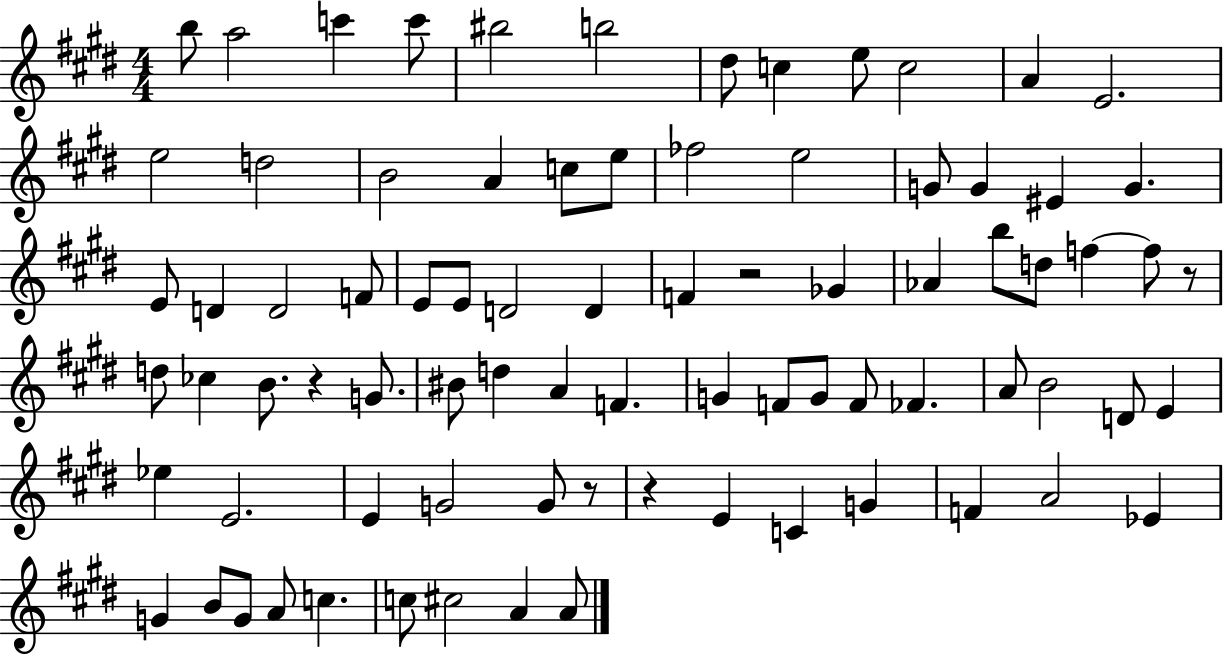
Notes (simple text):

B5/e A5/h C6/q C6/e B#5/h B5/h D#5/e C5/q E5/e C5/h A4/q E4/h. E5/h D5/h B4/h A4/q C5/e E5/e Fb5/h E5/h G4/e G4/q E#4/q G4/q. E4/e D4/q D4/h F4/e E4/e E4/e D4/h D4/q F4/q R/h Gb4/q Ab4/q B5/e D5/e F5/q F5/e R/e D5/e Cb5/q B4/e. R/q G4/e. B#4/e D5/q A4/q F4/q. G4/q F4/e G4/e F4/e Fb4/q. A4/e B4/h D4/e E4/q Eb5/q E4/h. E4/q G4/h G4/e R/e R/q E4/q C4/q G4/q F4/q A4/h Eb4/q G4/q B4/e G4/e A4/e C5/q. C5/e C#5/h A4/q A4/e